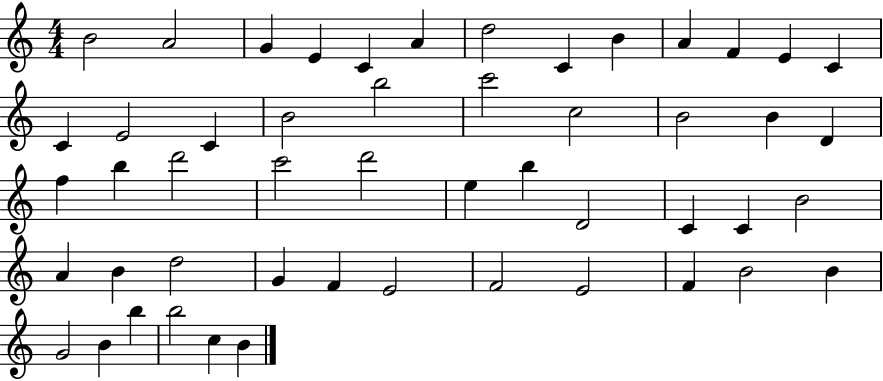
B4/h A4/h G4/q E4/q C4/q A4/q D5/h C4/q B4/q A4/q F4/q E4/q C4/q C4/q E4/h C4/q B4/h B5/h C6/h C5/h B4/h B4/q D4/q F5/q B5/q D6/h C6/h D6/h E5/q B5/q D4/h C4/q C4/q B4/h A4/q B4/q D5/h G4/q F4/q E4/h F4/h E4/h F4/q B4/h B4/q G4/h B4/q B5/q B5/h C5/q B4/q